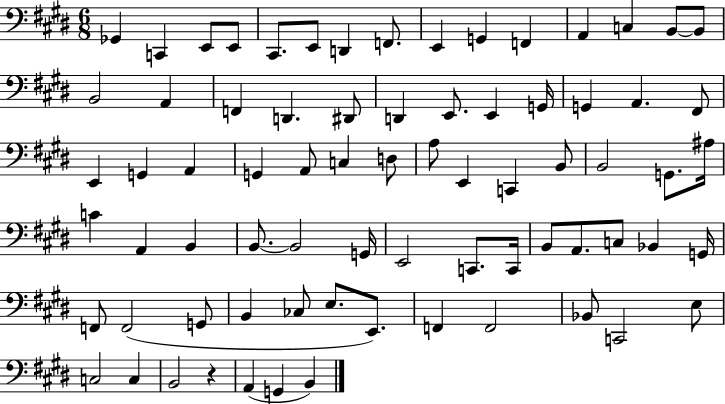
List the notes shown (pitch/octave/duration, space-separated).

Gb2/q C2/q E2/e E2/e C#2/e. E2/e D2/q F2/e. E2/q G2/q F2/q A2/q C3/q B2/e B2/e B2/h A2/q F2/q D2/q. D#2/e D2/q E2/e. E2/q G2/s G2/q A2/q. F#2/e E2/q G2/q A2/q G2/q A2/e C3/q D3/e A3/e E2/q C2/q B2/e B2/h G2/e. A#3/s C4/q A2/q B2/q B2/e. B2/h G2/s E2/h C2/e. C2/s B2/e A2/e. C3/e Bb2/q G2/s F2/e F2/h G2/e B2/q Cb3/e E3/e. E2/e. F2/q F2/h Bb2/e C2/h E3/e C3/h C3/q B2/h R/q A2/q G2/q B2/q